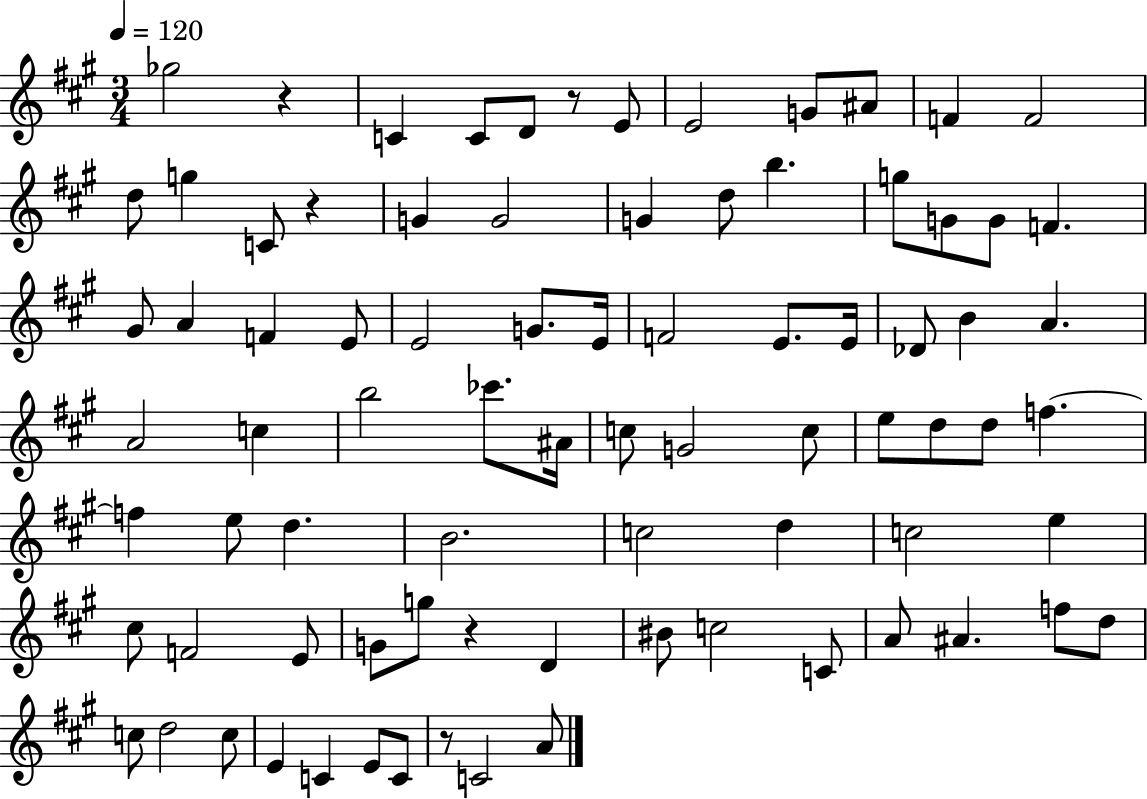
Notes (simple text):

Gb5/h R/q C4/q C4/e D4/e R/e E4/e E4/h G4/e A#4/e F4/q F4/h D5/e G5/q C4/e R/q G4/q G4/h G4/q D5/e B5/q. G5/e G4/e G4/e F4/q. G#4/e A4/q F4/q E4/e E4/h G4/e. E4/s F4/h E4/e. E4/s Db4/e B4/q A4/q. A4/h C5/q B5/h Cb6/e. A#4/s C5/e G4/h C5/e E5/e D5/e D5/e F5/q. F5/q E5/e D5/q. B4/h. C5/h D5/q C5/h E5/q C#5/e F4/h E4/e G4/e G5/e R/q D4/q B#4/e C5/h C4/e A4/e A#4/q. F5/e D5/e C5/e D5/h C5/e E4/q C4/q E4/e C4/e R/e C4/h A4/e